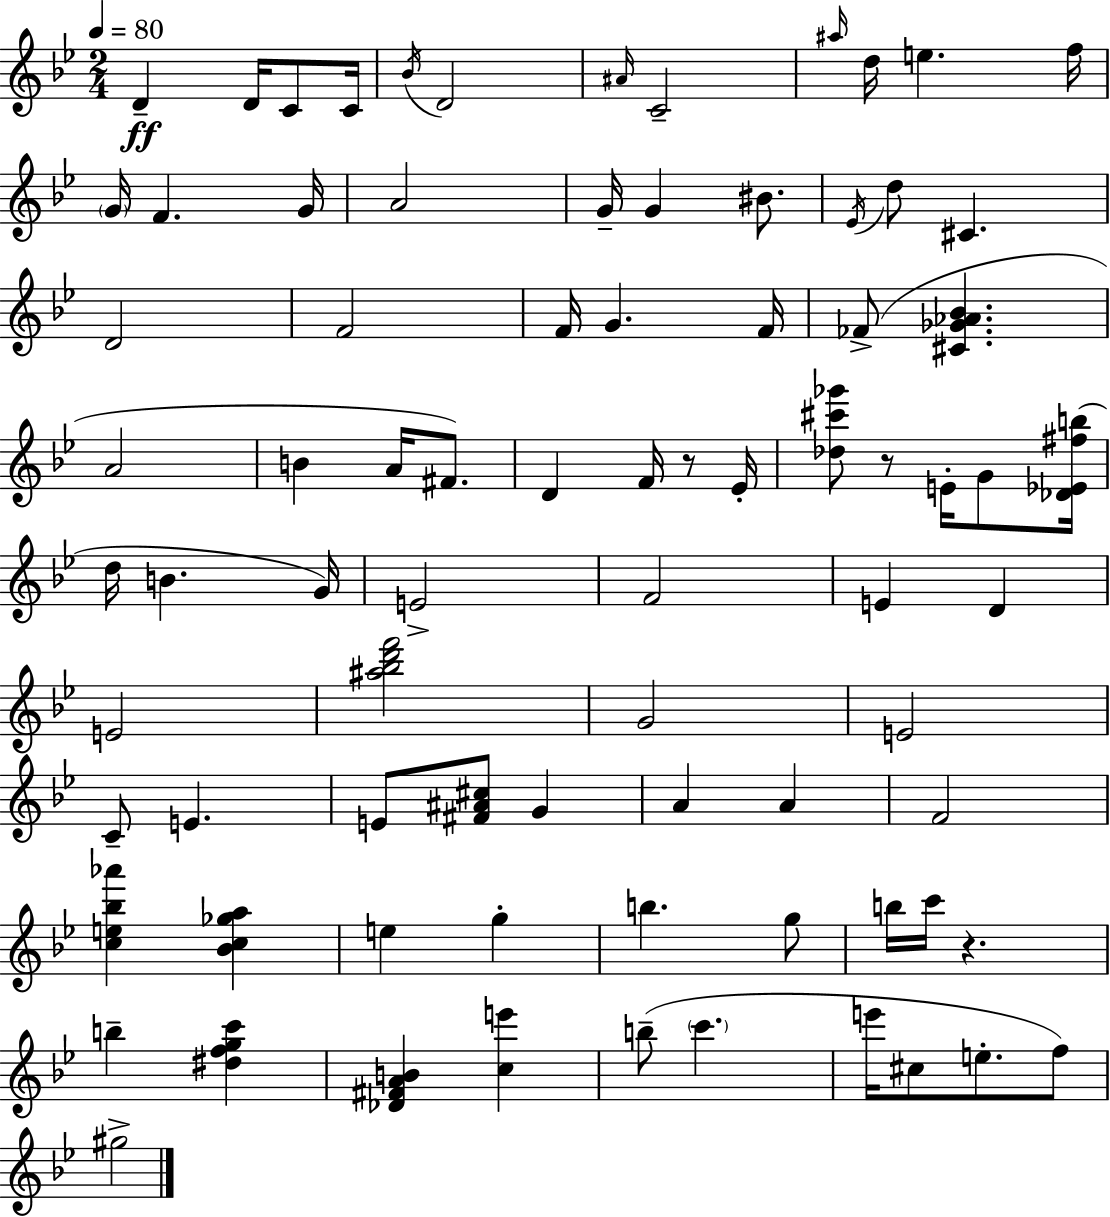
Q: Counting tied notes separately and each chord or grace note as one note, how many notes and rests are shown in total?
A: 81